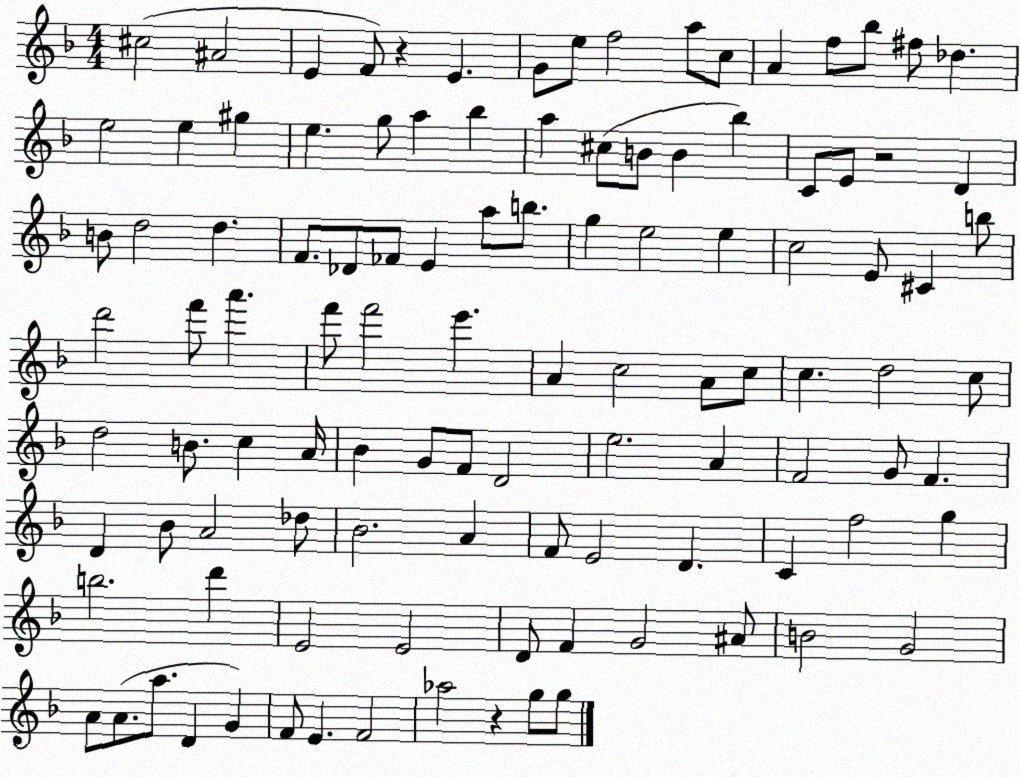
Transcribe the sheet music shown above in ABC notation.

X:1
T:
M:4/4
L:1/8
K:F
(^c4 ^A4 | E2 F) z2 E3 | G e f4 a c | A2 f b ^f _d3 |
e4 e2 ^g2 | e3 g a2 b2 | a2 (^c =B =B2 _b2) | C E z4 D2 |
=B d4 d3 | F3/2 _D _F E2 a =b3/2 | g2 e4 e2 | c4 E ^C2 =b |
d'4 f' a'3 | f' f'4 e'3 | A2 c4 A c | c3 d4 c |
d4 =B3/2 c2 A/2 | B2 G F D4 | e6 A2 | F4 G F3 |
D2 B A4 _d | B6 A2 | F E4 D3 | C2 f4 g2 |
=b6 d'2 | E4 E4 | D F2 G4 ^A | =B4 G4 |
A (A3/2 a3/2 D2 G2) | F E3 F4 | _a4 z2 g g |]